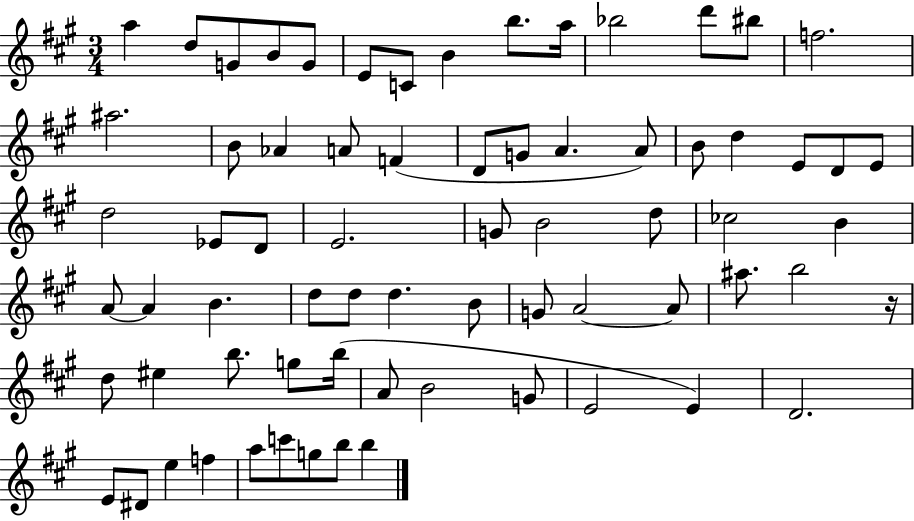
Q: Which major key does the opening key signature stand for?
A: A major